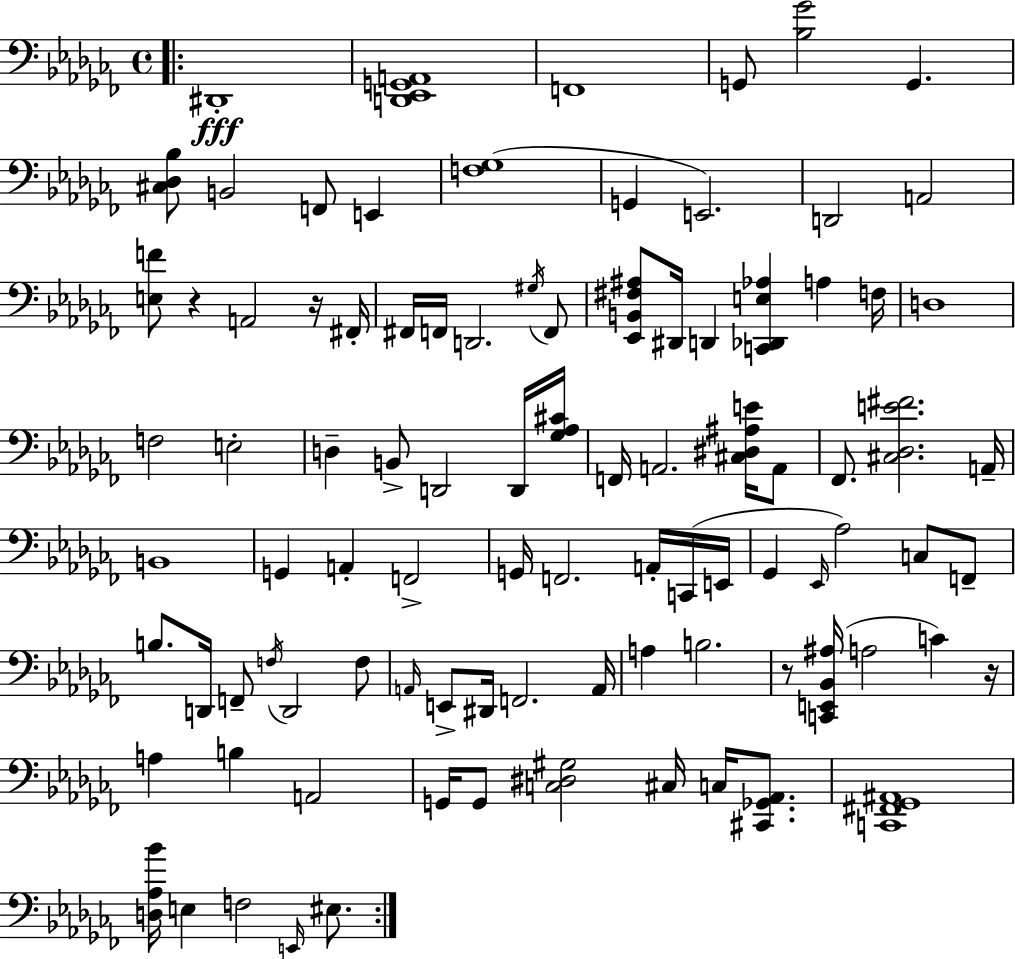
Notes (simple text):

D#2/w [D2,Eb2,G2,A2]/w F2/w G2/e [Bb3,Gb4]/h G2/q. [C#3,Db3,Bb3]/e B2/h F2/e E2/q [F3,Gb3]/w G2/q E2/h. D2/h A2/h [E3,F4]/e R/q A2/h R/s F#2/s F#2/s F2/s D2/h. {G#3/s} F2/e [Eb2,B2,F#3,A#3]/e D#2/s D2/q [C2,Db2,E3,Ab3]/q A3/q F3/s D3/w F3/h E3/h D3/q B2/e D2/h D2/s [Gb3,Ab3,C#4]/s F2/s A2/h. [C#3,D#3,A#3,E4]/s A2/e Fb2/e. [C#3,Db3,E4,F#4]/h. A2/s B2/w G2/q A2/q F2/h G2/s F2/h. A2/s C2/s E2/s Gb2/q {Eb2/s} Ab3/h C3/e F2/e B3/e. D2/s F2/e {F3/s} D2/h F3/e {A2/s} E2/e D#2/s F2/h. A2/s A3/q B3/h. R/e [C2,E2,Bb2,A#3]/s A3/h C4/q R/s A3/q B3/q A2/h G2/s G2/e [C3,D#3,G#3]/h C#3/s C3/s [C#2,Gb2,Ab2]/e. [C2,F#2,Gb2,A#2]/w [D3,Ab3,Bb4]/s E3/q F3/h {E2/s} E#3/e.